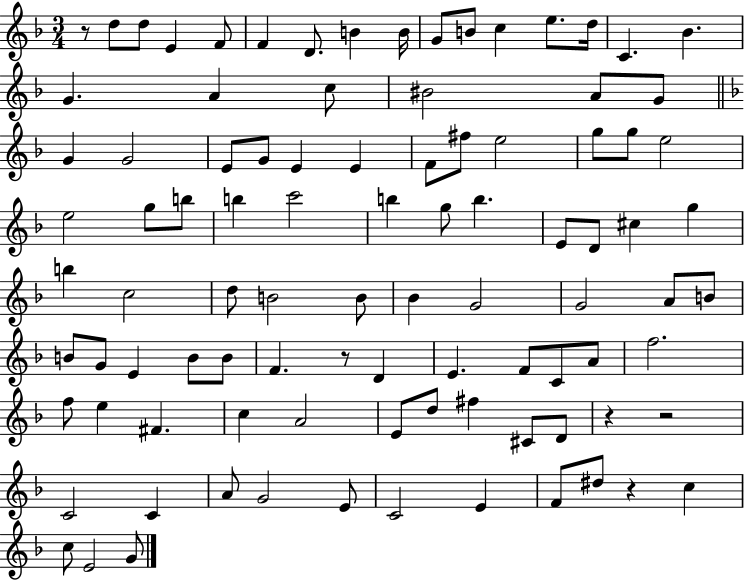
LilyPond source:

{
  \clef treble
  \numericTimeSignature
  \time 3/4
  \key f \major
  r8 d''8 d''8 e'4 f'8 | f'4 d'8. b'4 b'16 | g'8 b'8 c''4 e''8. d''16 | c'4. bes'4. | \break g'4. a'4 c''8 | bis'2 a'8 g'8 | \bar "||" \break \key d \minor g'4 g'2 | e'8 g'8 e'4 e'4 | f'8 fis''8 e''2 | g''8 g''8 e''2 | \break e''2 g''8 b''8 | b''4 c'''2 | b''4 g''8 b''4. | e'8 d'8 cis''4 g''4 | \break b''4 c''2 | d''8 b'2 b'8 | bes'4 g'2 | g'2 a'8 b'8 | \break b'8 g'8 e'4 b'8 b'8 | f'4. r8 d'4 | e'4. f'8 c'8 a'8 | f''2. | \break f''8 e''4 fis'4. | c''4 a'2 | e'8 d''8 fis''4 cis'8 d'8 | r4 r2 | \break c'2 c'4 | a'8 g'2 e'8 | c'2 e'4 | f'8 dis''8 r4 c''4 | \break c''8 e'2 g'8 | \bar "|."
}